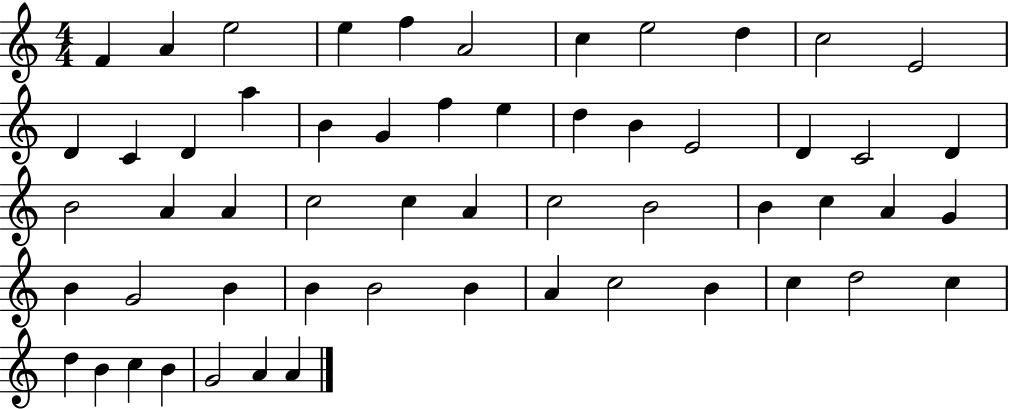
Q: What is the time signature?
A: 4/4